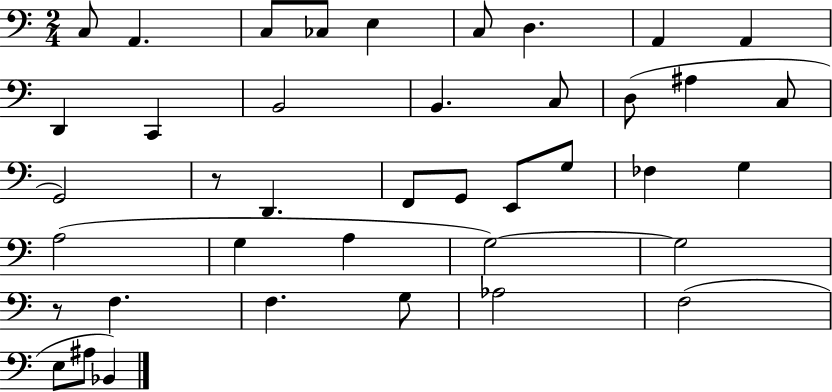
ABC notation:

X:1
T:
M:2/4
L:1/8
K:C clef=bass
C, A,,3 | C, _C, E,2 | C, D,3 | A,,2 A,,2 |
D,,2 C,,2 | B,,4 | B,,3 C, | (D, ^A,2 C, |
G,,4) | z D,,3 | F,, G,, E,, G, | _F,2 G,2 |
(A,4 | G,2 A,2 | G,4-) | G,4 |
z F,3 | F,3 G, | _A,4 | (F,4 |
E, ^A, _B,,2) |]